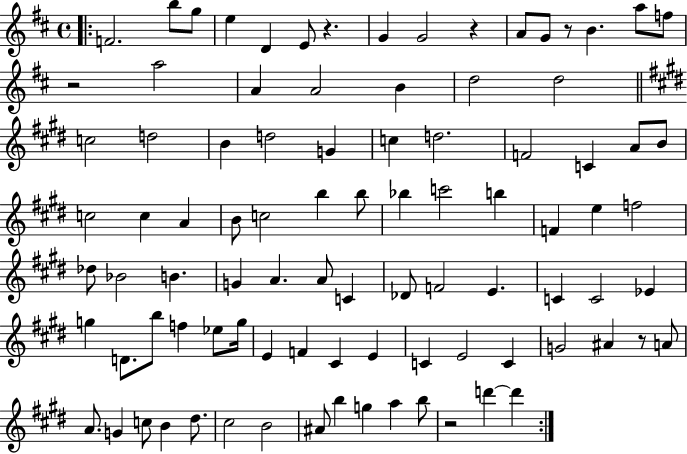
X:1
T:
M:C
L:1/8
K:D
|: =F6 b g | e2 D2 E z3 | G2 G4 z2 | A G z B3 a =f |
z4 a4 | A2 A4 B2 | d4 d4 ||
K:E
=c4 =d4 | B2 =d4 =G2 | =c2 =d6 | =F4 =C2 A B |
=c4 =c2 A2 | B =c4 b2 b | _b2 =c'4 =b2 | =F2 e2 =f4 |
_d _B4 =B3 | =G2 A3 A =C2 | _D =F4 E3 | =C2 =C4 _E2 |
=g2 =D3/2 b =f2 _e =g/2 | E2 =F2 C2 E2 | =C2 E4 =C2 | =G4 ^A2 z =A |
A3/2 =G2 =c B2 d3/2 | c4 B4 | ^A b2 =g2 =a2 b | z4 =d'2- =d'2 :|